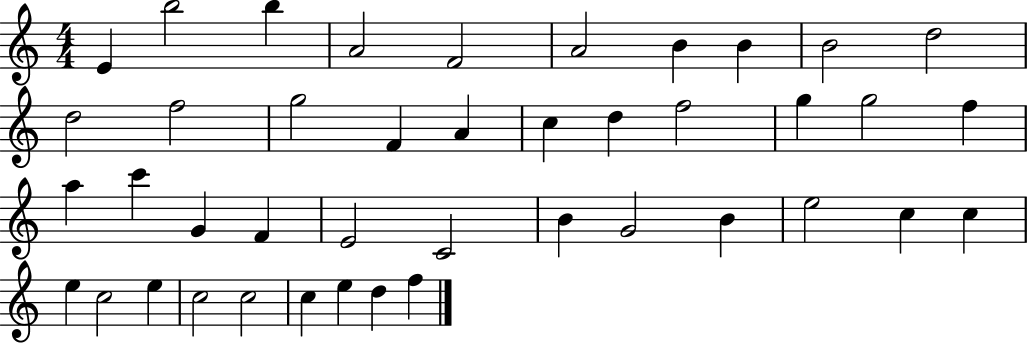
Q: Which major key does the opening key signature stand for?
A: C major